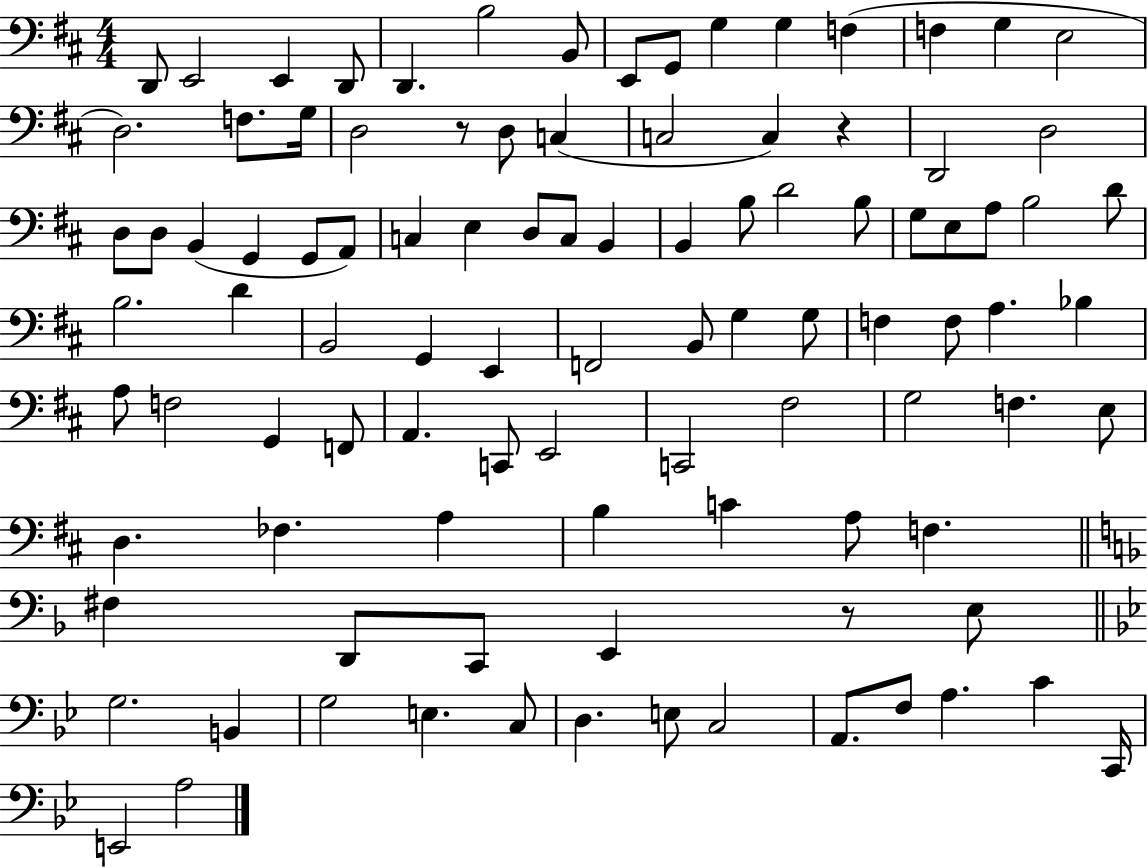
X:1
T:
M:4/4
L:1/8
K:D clef=bass
D,, E,,4 E,,2 D,, | D,,3 B,4 B,, | E,, G,, G,2 G,2 (=F,2 | =F,2 G,2 E,4 |
D,6) =F,3/2 G,/2 | D,4 z D, (=C,2 | =C,4 =C,2) z2 | D,,4 D,4 |
D, D, (B,,2 G,,2 G,, A,,) | =C,2 E,2 D, =C, B,,2 | B,,2 B, D4 B, | G, E, A, B,4 D |
B,6 D2 | B,,4 G,,2 E,,2 | =F,,4 B,, G,2 G, | =F,2 =F, A,3 _B,2 |
A, =F,4 G,,2 =F,, | A,,3 =C,, E,,4 | =C,,4 F,4 | G,4 =F,3 E, |
D,3 _F,3 A,2 | B,2 =C2 A, =F,3 ||
K:F clef=bass
^F,2 D,, C,, E,,2 z E, ||
K:Bb clef=bass
G,6 =B,,2 | G,4 =E,3 C, | D,3 =E, C,4 | A,,3/2 F, A,3 C2 C,,/2 |
=E,,4 A,4 |]